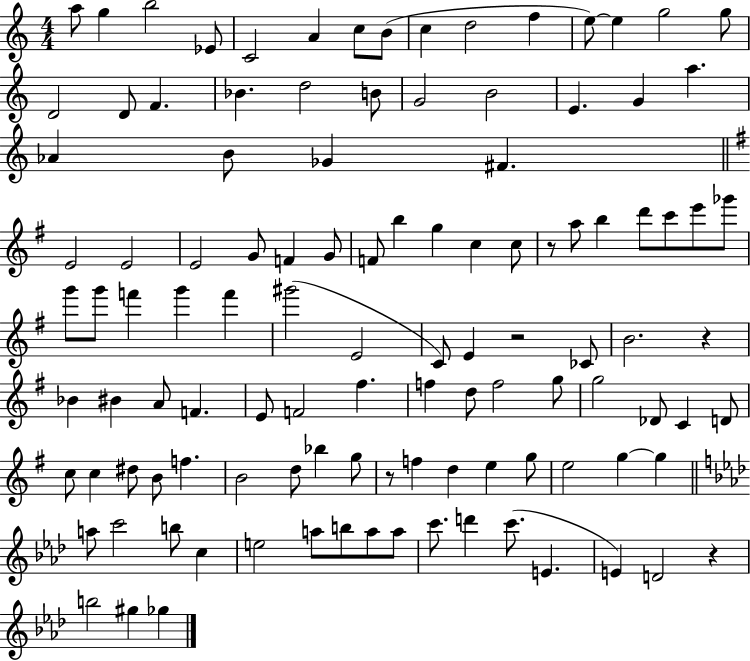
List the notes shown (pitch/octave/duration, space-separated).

A5/e G5/q B5/h Eb4/e C4/h A4/q C5/e B4/e C5/q D5/h F5/q E5/e E5/q G5/h G5/e D4/h D4/e F4/q. Bb4/q. D5/h B4/e G4/h B4/h E4/q. G4/q A5/q. Ab4/q B4/e Gb4/q F#4/q. E4/h E4/h E4/h G4/e F4/q G4/e F4/e B5/q G5/q C5/q C5/e R/e A5/e B5/q D6/e C6/e E6/e Gb6/e G6/e G6/e F6/q G6/q F6/q G#6/h E4/h C4/e E4/q R/h Cb4/e B4/h. R/q Bb4/q B#4/q A4/e F4/q. E4/e F4/h F#5/q. F5/q D5/e F5/h G5/e G5/h Db4/e C4/q D4/e C5/e C5/q D#5/e B4/e F5/q. B4/h D5/e Bb5/q G5/e R/e F5/q D5/q E5/q G5/e E5/h G5/q G5/q A5/e C6/h B5/e C5/q E5/h A5/e B5/e A5/e A5/e C6/e. D6/q C6/e. E4/q. E4/q D4/h R/q B5/h G#5/q Gb5/q